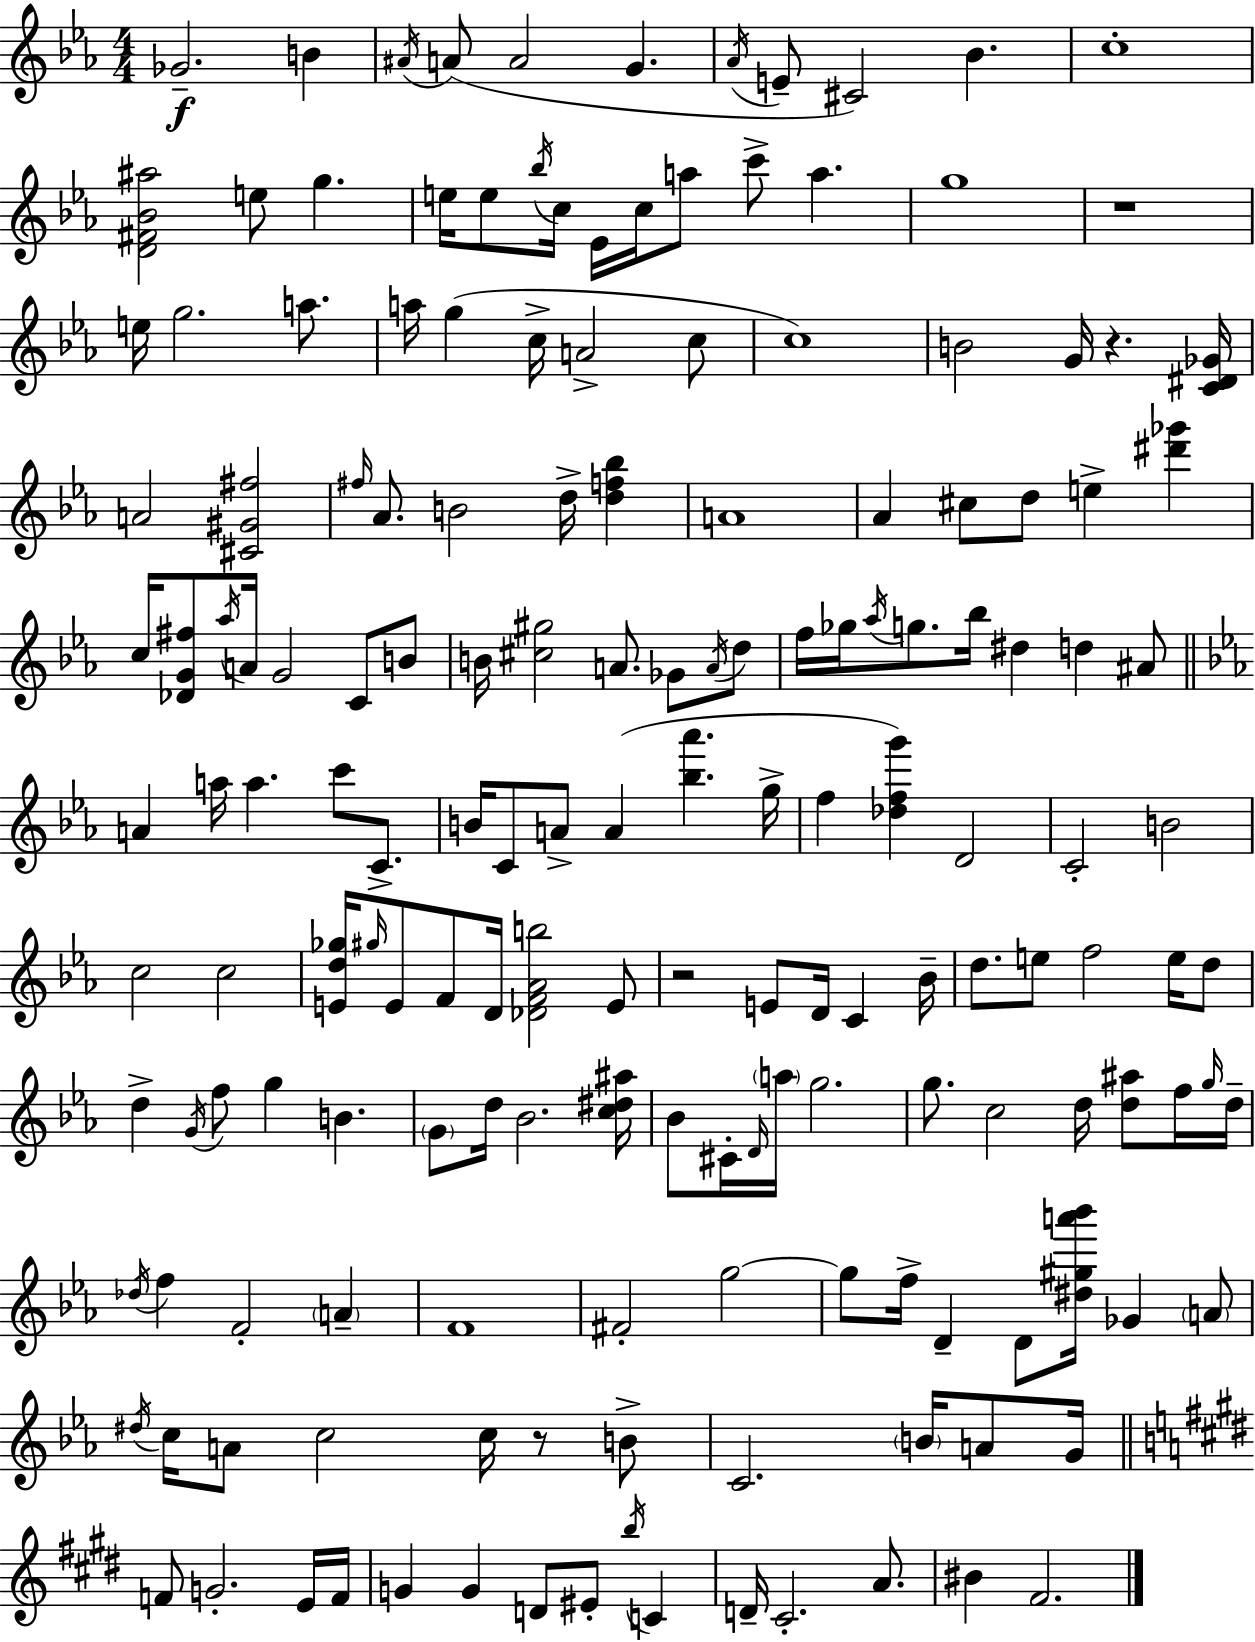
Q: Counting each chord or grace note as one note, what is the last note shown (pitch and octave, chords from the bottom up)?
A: F#4